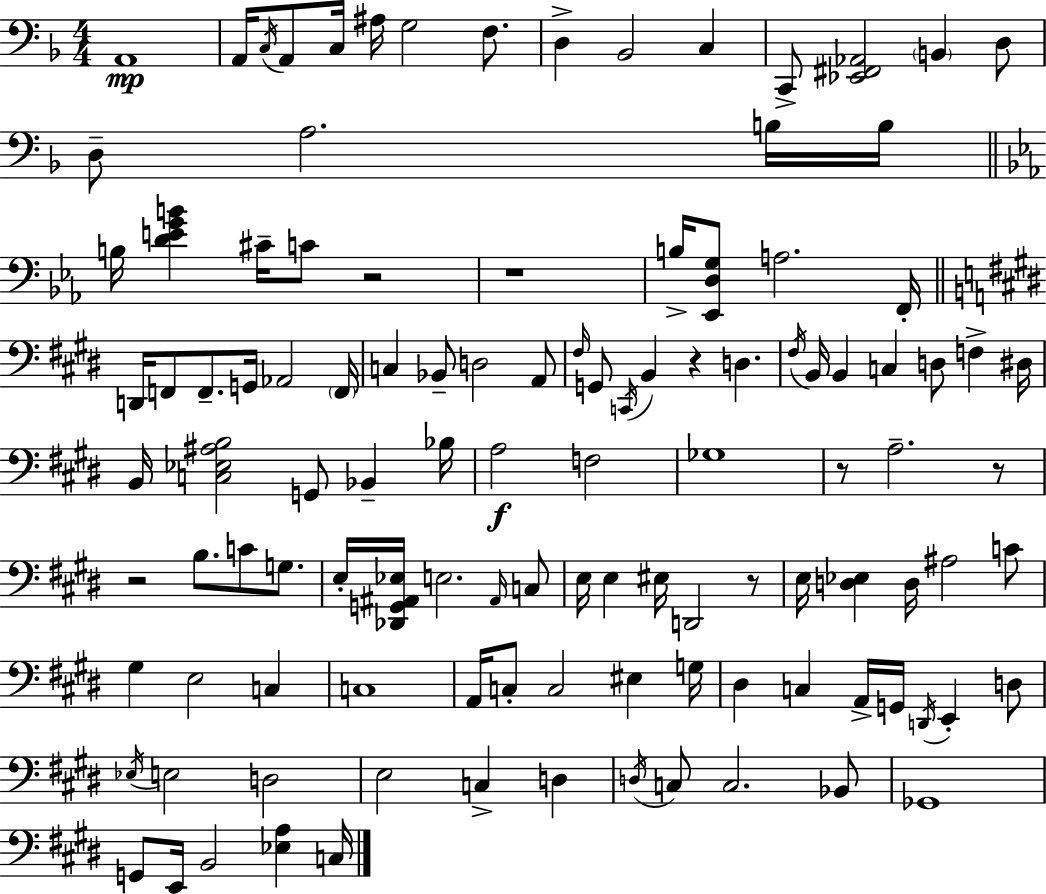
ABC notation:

X:1
T:
M:4/4
L:1/8
K:F clef=bass
!mp!A,,8 | A,,/2 {/C,/2} A,, C,/2 ^A,/2 G,4 F,3/2 | !accent!D,2 B,,4 C,2 | !accent!C,, [_E,,^F,,_A,,]4 =B,,2 D, |
!tenuto!D, A,6 =B,/2 =B,/2 ||
K:Cm clef=bass
=B,/2 [D=EG=B]2 !tenuto!^C/2 =C z4 | z8 | !accent!=B,/2 [E,,D,G,] =A,6 .F,,/2 ||
K:E clef=bass
=D,,/2 =F,, !tenuto!=F,,3/2 =G,,/2 _A,,4 =F,,/2 | =C,2 !tenuto!_B,, =D,4 A,, | {F,/2} =G,, {/=C,,/2} B,,2 z2 =D,3 | {/F,/2} B,,/2 B,,2 =C,2 =D, !accent!=F,2 ^D,/2 |
B,,/2 [=C,_E,^A,B,]4 =G,, !tenuto!_B,,2 _B,/2 | !f!A,4 =F,4 | _G,8 | z !tenuto!A,6 z |
z4 B,3/2 =C =G,3/2 | .E,/2 [_D,,=G,,^A,,_E,]/2 =E,6 {^A,,/2} =C, | E,/2 E,2 ^E,/2 =D,,4 z | E,/2 [=D,_E,]2 =D,/2 ^A,4 =C |
G,2 E,4 =C,2 | =C,8 | A,,/2 .=C, =C,4 ^E,2 =G,/2 | D,2 =C,2 !accent!A,,/2 =G,,/2 {/=D,,/2} .E,,2 =D, |
{/_E,/2} =E,4 =D,4 | E,4 !accent!=C,2 =D,2 | {/=D,/2} =C, =C,6 _B,, | _G,,8 |
=G,, E,,/2 B,,4 [_E,A,]2 =C,/2 |]